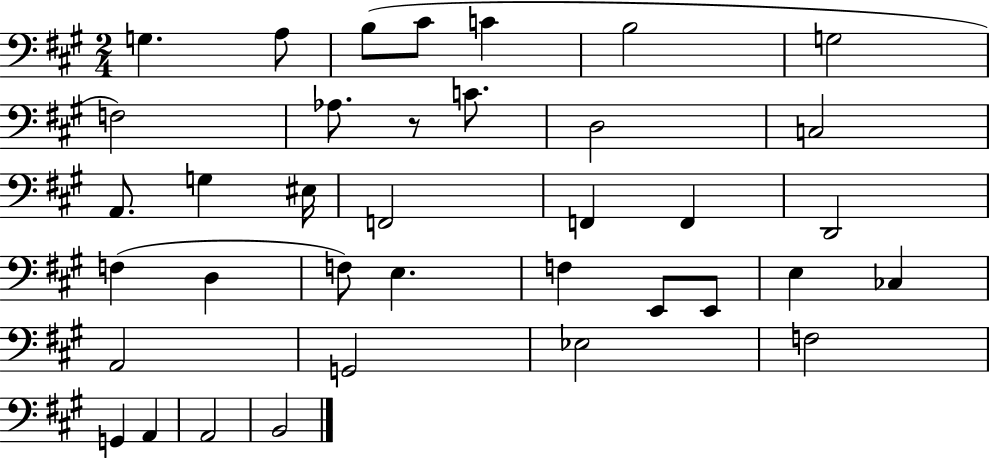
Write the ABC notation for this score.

X:1
T:
M:2/4
L:1/8
K:A clef=bass
=G,3 A, | (B, C =C2 | B,4 | =G,4 |
=F,4) | _A,3/2 z =C3/2 | D,4 | =C,4 |
A,,3/2 =G,2 ^E,/2 | =F,,4 | =F,,2 =F,,2 | D,,4 |
(=F,2 D,2 | =F,) E,3 | =F,2 E,, E,, | E,2 _C,2 |
A,,4 | =G,,4 | _E,4 | =F,4 |
=G,,2 A,,2 | A,,4 | B,,4 |]